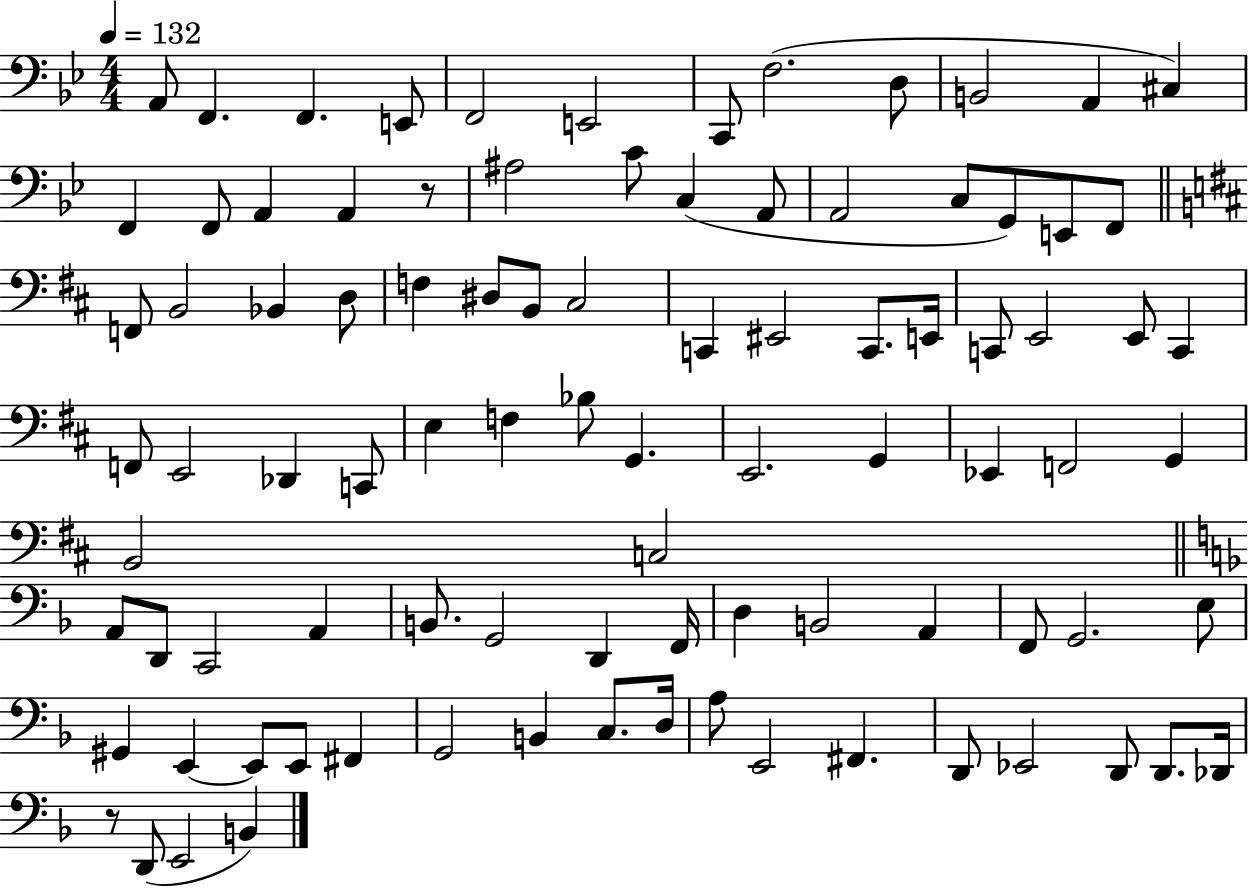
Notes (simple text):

A2/e F2/q. F2/q. E2/e F2/h E2/h C2/e F3/h. D3/e B2/h A2/q C#3/q F2/q F2/e A2/q A2/q R/e A#3/h C4/e C3/q A2/e A2/h C3/e G2/e E2/e F2/e F2/e B2/h Bb2/q D3/e F3/q D#3/e B2/e C#3/h C2/q E#2/h C2/e. E2/s C2/e E2/h E2/e C2/q F2/e E2/h Db2/q C2/e E3/q F3/q Bb3/e G2/q. E2/h. G2/q Eb2/q F2/h G2/q B2/h C3/h A2/e D2/e C2/h A2/q B2/e. G2/h D2/q F2/s D3/q B2/h A2/q F2/e G2/h. E3/e G#2/q E2/q E2/e E2/e F#2/q G2/h B2/q C3/e. D3/s A3/e E2/h F#2/q. D2/e Eb2/h D2/e D2/e. Db2/s R/e D2/e E2/h B2/q